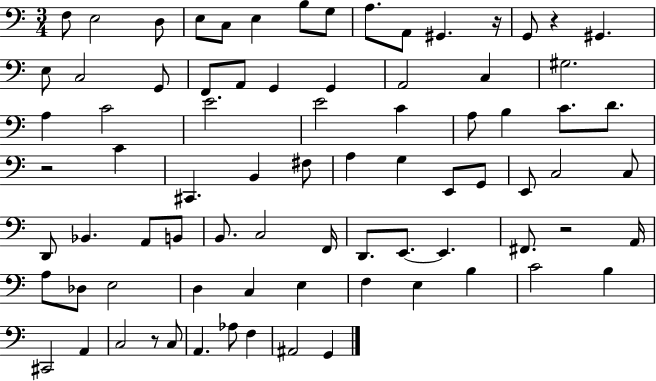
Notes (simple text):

F3/e E3/h D3/e E3/e C3/e E3/q B3/e G3/e A3/e. A2/e G#2/q. R/s G2/e R/q G#2/q. E3/e C3/h G2/e F2/e A2/e G2/q G2/q A2/h C3/q G#3/h. A3/q C4/h E4/h. E4/h C4/q A3/e B3/q C4/e. D4/e. R/h C4/q C#2/q. B2/q F#3/e A3/q G3/q E2/e G2/e E2/e C3/h C3/e D2/e Bb2/q. A2/e B2/e B2/e. C3/h F2/s D2/e. E2/e. E2/q. F#2/e. R/h A2/s A3/e Db3/e E3/h D3/q C3/q E3/q F3/q E3/q B3/q C4/h B3/q C#2/h A2/q C3/h R/e C3/e A2/q. Ab3/e F3/q A#2/h G2/q